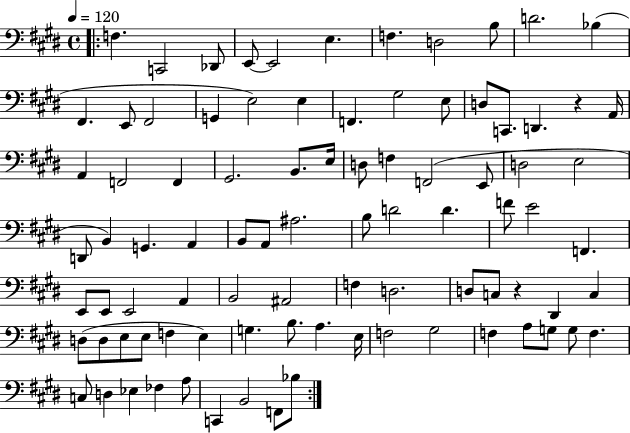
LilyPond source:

{
  \clef bass
  \time 4/4
  \defaultTimeSignature
  \key e \major
  \tempo 4 = 120
  \repeat volta 2 { \bar ".|:" f4. c,2 des,8 | e,8~ e,2 e4. | f4. d2 b8 | d'2. bes4( | \break fis,4. e,8 fis,2 | g,4 e2) e4 | f,4. gis2 e8 | d8 c,8. d,4. r4 a,16 | \break a,4 f,2 f,4 | gis,2. b,8. e16 | d8 f4 f,2( e,8 | d2 e2 | \break d,8 b,4) g,4. a,4 | b,8 a,8 ais2. | b8 d'2 d'4. | f'8 e'2 f,4. | \break e,8 e,8 e,2 a,4 | b,2 ais,2 | f4 d2. | d8 c8 r4 dis,4 c4 | \break d8( d8 e8 e8 f4 e4) | g4. b8. a4. e16 | f2 gis2 | f4 a8 g8 g8 f4. | \break c8 d4 ees4 fes4 a8 | c,4 b,2 f,8 bes8 | }
}